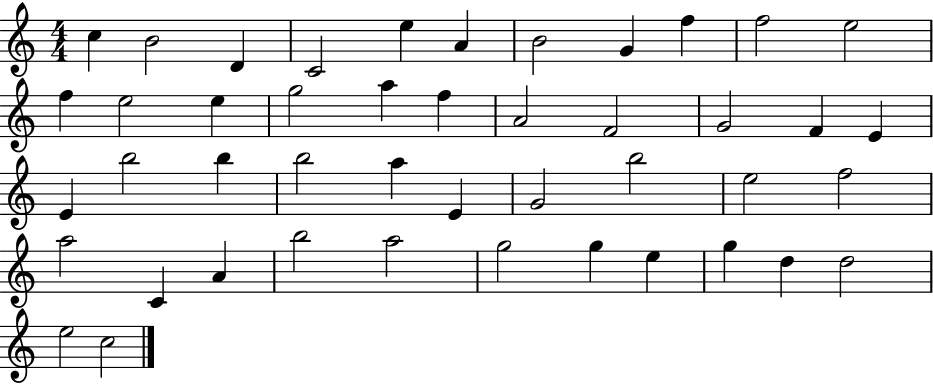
C5/q B4/h D4/q C4/h E5/q A4/q B4/h G4/q F5/q F5/h E5/h F5/q E5/h E5/q G5/h A5/q F5/q A4/h F4/h G4/h F4/q E4/q E4/q B5/h B5/q B5/h A5/q E4/q G4/h B5/h E5/h F5/h A5/h C4/q A4/q B5/h A5/h G5/h G5/q E5/q G5/q D5/q D5/h E5/h C5/h